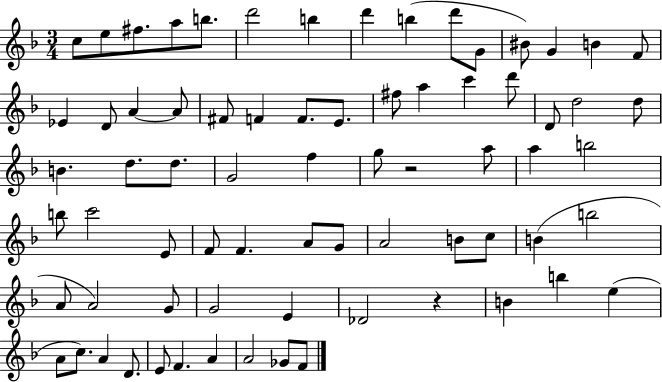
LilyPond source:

{
  \clef treble
  \numericTimeSignature
  \time 3/4
  \key f \major
  c''8 e''8 fis''8. a''8 b''8. | d'''2 b''4 | d'''4 b''4( d'''8 g'8 | bis'8) g'4 b'4 f'8 | \break ees'4 d'8 a'4~ a'8 | fis'8 f'4 f'8. e'8. | fis''8 a''4 c'''4 d'''8 | d'8 d''2 d''8 | \break b'4. d''8. d''8. | g'2 f''4 | g''8 r2 a''8 | a''4 b''2 | \break b''8 c'''2 e'8 | f'8 f'4. a'8 g'8 | a'2 b'8 c''8 | b'4( b''2 | \break a'8 a'2) g'8 | g'2 e'4 | des'2 r4 | b'4 b''4 e''4( | \break a'8 c''8.) a'4 d'8. | e'8 f'4. a'4 | a'2 ges'8 f'8 | \bar "|."
}